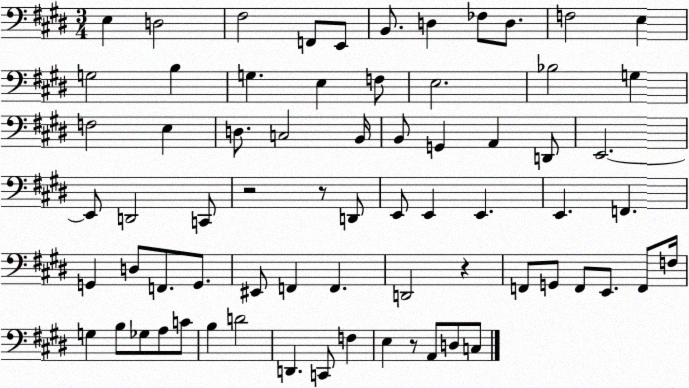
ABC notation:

X:1
T:
M:3/4
L:1/8
K:E clef=bass
E,2 =D,4 | F,4 =F,, E,, | B,,3/2 =D,2 _F, =D,3/2 | =F,4 E,2 |
=G,4 B,2 | =G,3 E,2 =F, | E,6 | _B,4 =G,2 |
=F,4 E,2 | =D,3/2 =C,4 B,,/2 | B,, =G,,2 A,,2 =D,, | E,,6- |
E,, =D,,4 =C,, | z4 z =D,, | E,, E,,2 E,,3 | E,,3 =F,,3 |
=G,,2 =D, =F,,3/2 =G,,3/2 | ^E,, =F,,2 =F,,3 | =D,,4 z2 | =F,, =G,, =F,, E,,3/2 =F,, =F,/2 |
=G,2 B, _G, A, =C | B,2 =D4 | =D,,3 =C,, =F,2 | E,2 z A,, =D, =C, |]